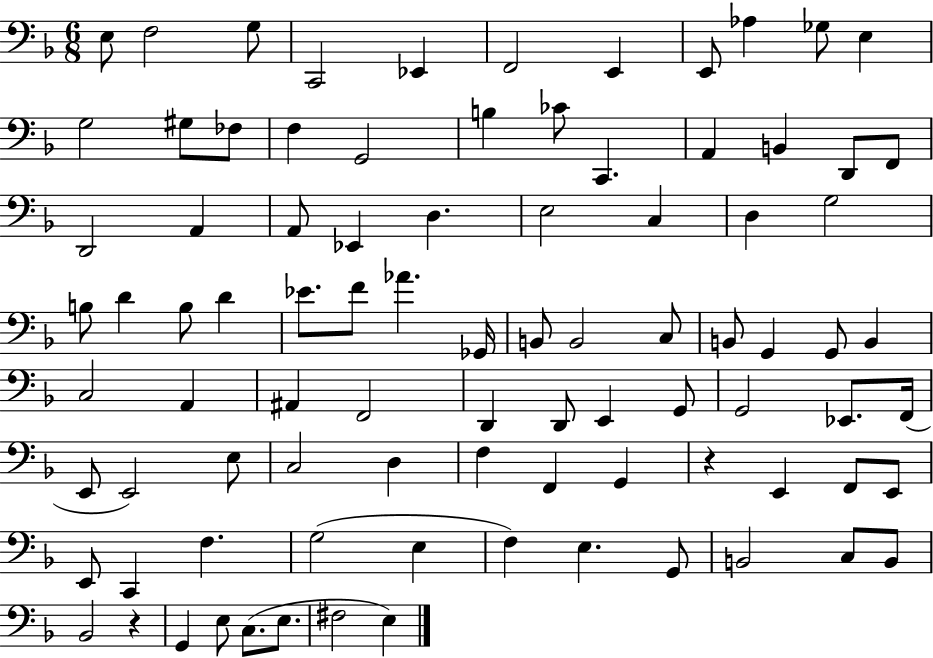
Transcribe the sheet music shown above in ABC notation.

X:1
T:
M:6/8
L:1/8
K:F clef=bass
E, F,4 G, | C,,4 _E,,2 | F,,4 E,,2 | E,, _A,2 _G, E,2 |
G,4 ^G, _F, | F,2 G,,4 | =B,2 _C =C,,3 | A,,2 =B,,2 D,, F,, |
D,,4 A,,2 | A,, _E,,2 D,3 | E,4 C,2 | D,2 G,4 |
=B, D2 =B, D2 | _E3/2 F _A3 _G,,/2 | =B,, =B,,4 C, | =B,, G,,2 G,, =B,,2 |
C,4 A,,2 | ^A,,2 F,,4 | D,,2 D,, E,,2 G,, | G,,4 _E,,3/2 (F,,/2 |
E,, E,,4) E, | C,4 D,2 | F,2 F,,2 G,,2 | z2 E,,2 F,, E,, |
E,, C,,2 F,3 | (G,4 E,2 | F,2) E,3 G,, | =B,,4 C, =B,, |
B,,4 z2 | G,,2 E, (C,3/2 E,3/2 | ^F,4 E,2) |]